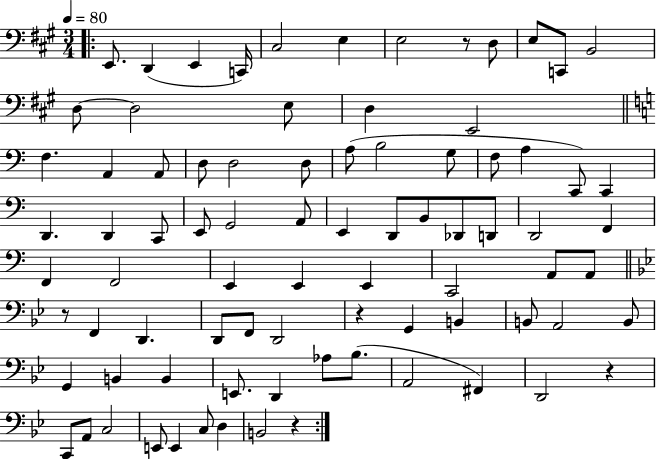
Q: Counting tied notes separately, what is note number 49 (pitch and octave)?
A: A2